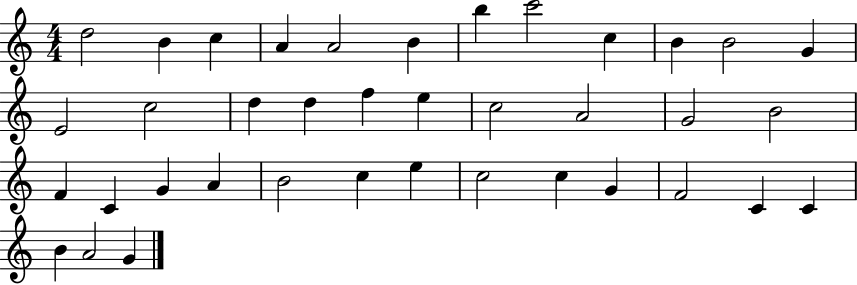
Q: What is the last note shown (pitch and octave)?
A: G4